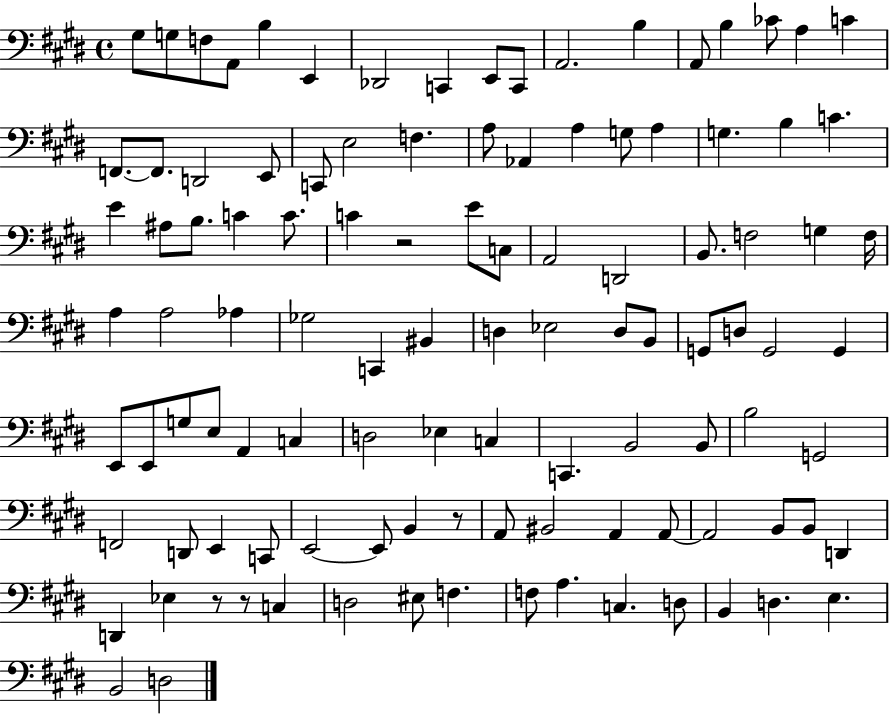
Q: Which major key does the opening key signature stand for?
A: E major